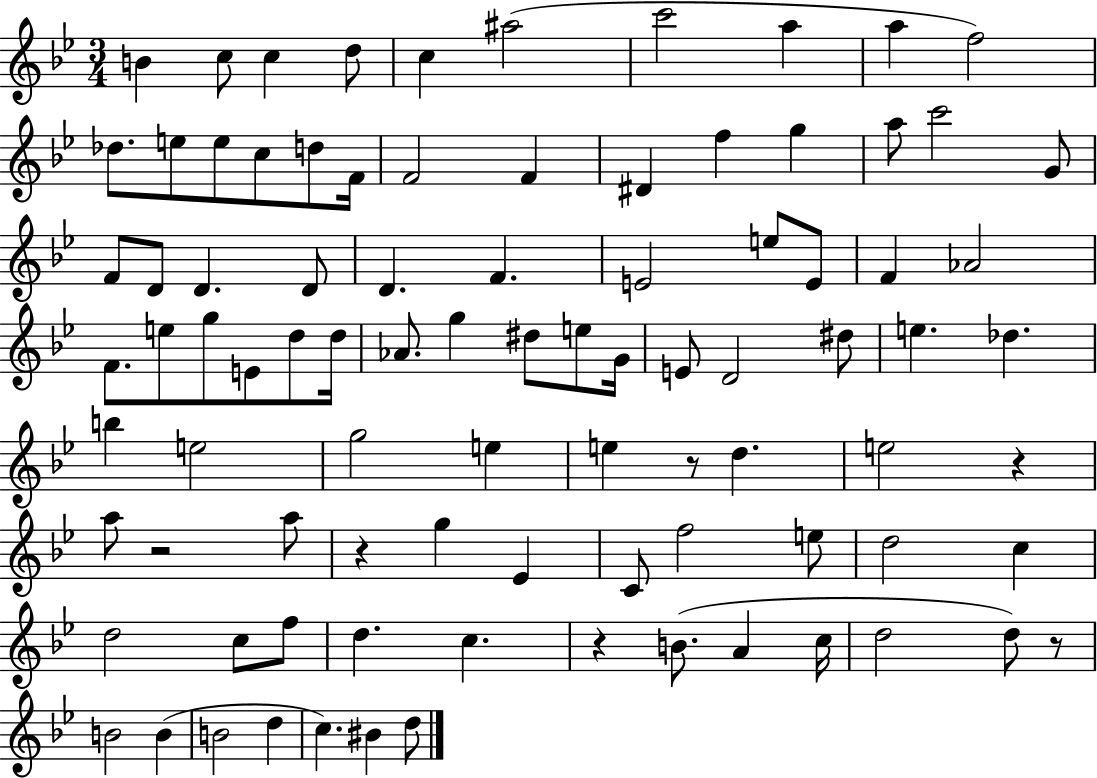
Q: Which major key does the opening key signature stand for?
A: Bb major